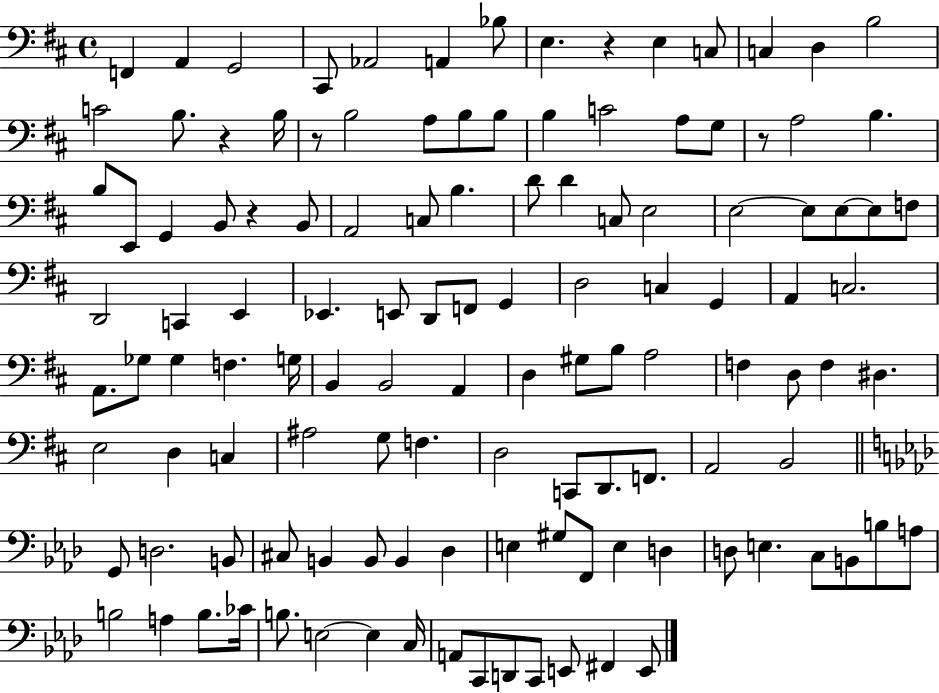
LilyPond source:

{
  \clef bass
  \time 4/4
  \defaultTimeSignature
  \key d \major
  f,4 a,4 g,2 | cis,8 aes,2 a,4 bes8 | e4. r4 e4 c8 | c4 d4 b2 | \break c'2 b8. r4 b16 | r8 b2 a8 b8 b8 | b4 c'2 a8 g8 | r8 a2 b4. | \break b8 e,8 g,4 b,8 r4 b,8 | a,2 c8 b4. | d'8 d'4 c8 e2 | e2~ e8 e8~ e8 f8 | \break d,2 c,4 e,4 | ees,4. e,8 d,8 f,8 g,4 | d2 c4 g,4 | a,4 c2. | \break a,8. ges8 ges4 f4. g16 | b,4 b,2 a,4 | d4 gis8 b8 a2 | f4 d8 f4 dis4. | \break e2 d4 c4 | ais2 g8 f4. | d2 c,8 d,8. f,8. | a,2 b,2 | \break \bar "||" \break \key aes \major g,8 d2. b,8 | cis8 b,4 b,8 b,4 des4 | e4 gis8 f,8 e4 d4 | d8 e4. c8 b,8 b8 a8 | \break b2 a4 b8. ces'16 | b8. e2~ e4 c16 | a,8 c,8 d,8 c,8 e,8 fis,4 e,8 | \bar "|."
}